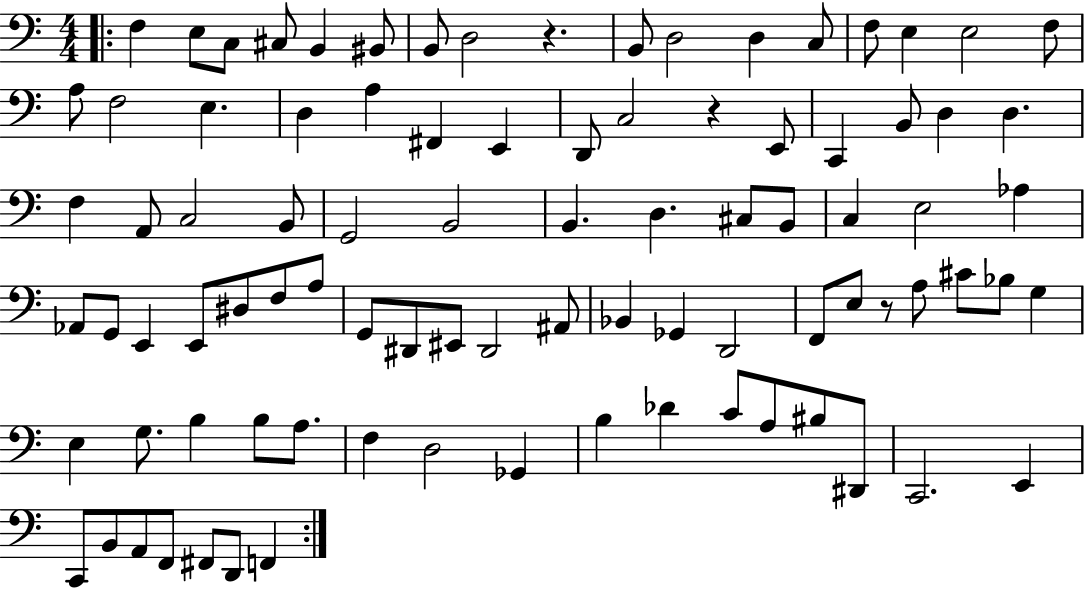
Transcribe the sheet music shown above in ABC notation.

X:1
T:
M:4/4
L:1/8
K:C clef=bass
|: F,2 E, C, ^C, B,,2 ^B,, | B,, D,4 z3 | B,, D,4 D,2 C, | F, E,2 E,4 F, |
A, F,4 E,3 | D,2 A,2 ^F,,2 E,,2 | D,, C,4 z2 E,, | C,,2 B,, D,2 D,3 |
F,2 A,, C,4 B,, | G,,4 B,,4 | B,,3 D,3 ^C, B,, | C,2 E,4 _A,2 |
_A,, G,, E,,2 E,, ^D, F, =A, | G,, ^D,, ^E,, ^D,,4 ^A,, | _B,,2 _G,,2 D,,4 | F,, E, z A, ^C _B, G,2 |
E,2 G,3/2 B,2 B, A,3/2 | F,2 D,4 _G,,2 | B,2 _D2 C A, ^B, ^D,, | C,,6 E,,2 |
C,, B,, A,, F,, ^F,, D,, =F,,2 :|